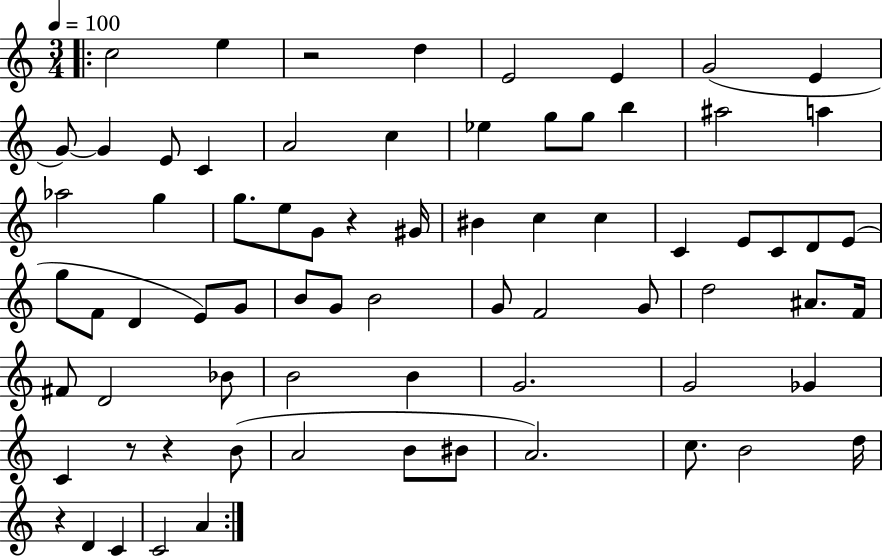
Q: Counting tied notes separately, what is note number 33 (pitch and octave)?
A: E4